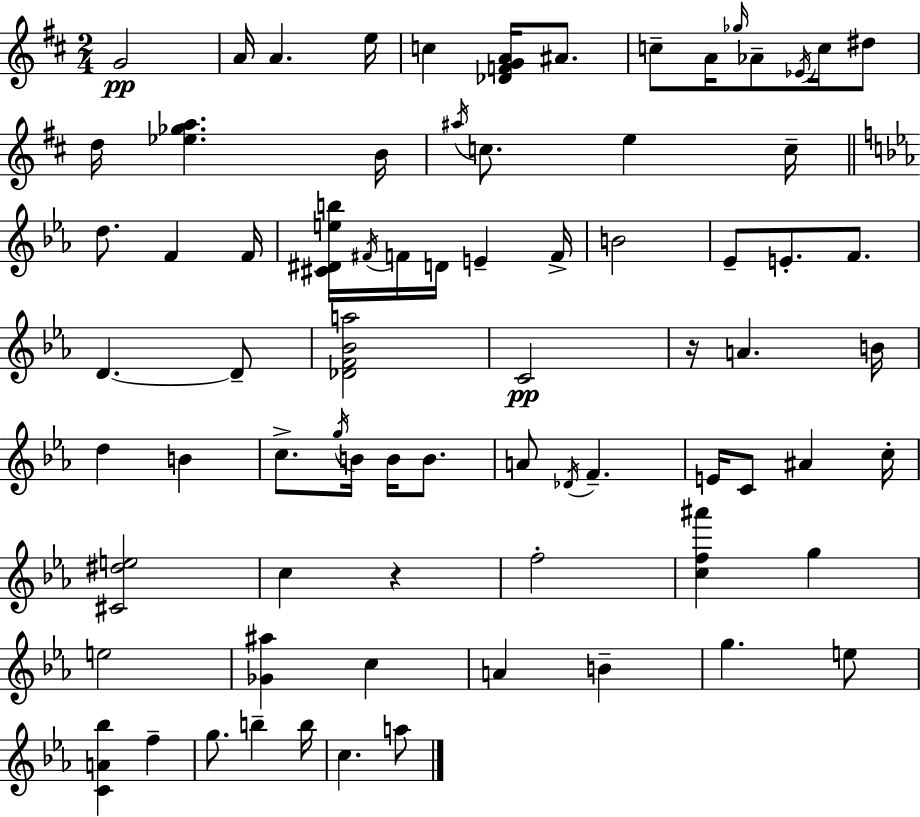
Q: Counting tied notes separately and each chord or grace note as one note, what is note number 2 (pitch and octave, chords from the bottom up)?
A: A4